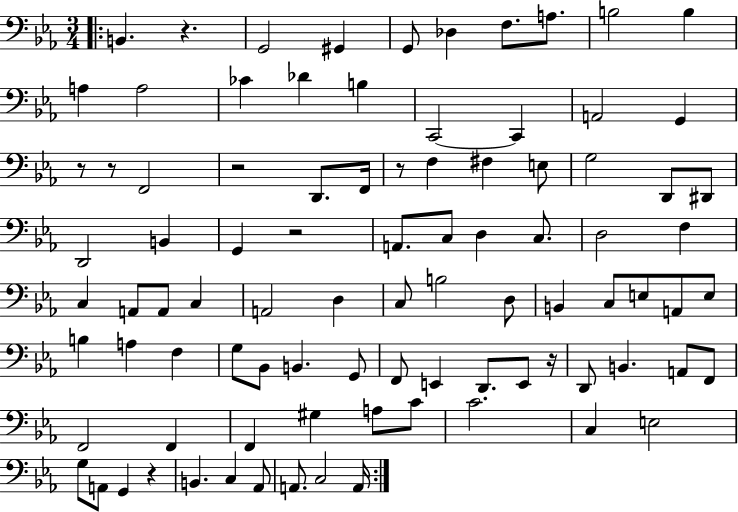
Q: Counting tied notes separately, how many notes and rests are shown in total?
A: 91